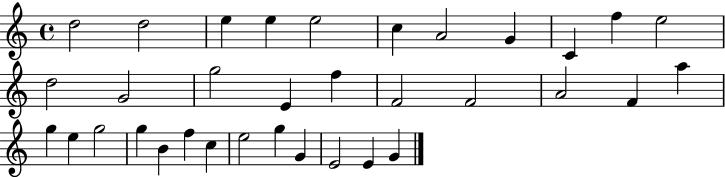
{
  \clef treble
  \time 4/4
  \defaultTimeSignature
  \key c \major
  d''2 d''2 | e''4 e''4 e''2 | c''4 a'2 g'4 | c'4 f''4 e''2 | \break d''2 g'2 | g''2 e'4 f''4 | f'2 f'2 | a'2 f'4 a''4 | \break g''4 e''4 g''2 | g''4 b'4 f''4 c''4 | e''2 g''4 g'4 | e'2 e'4 g'4 | \break \bar "|."
}